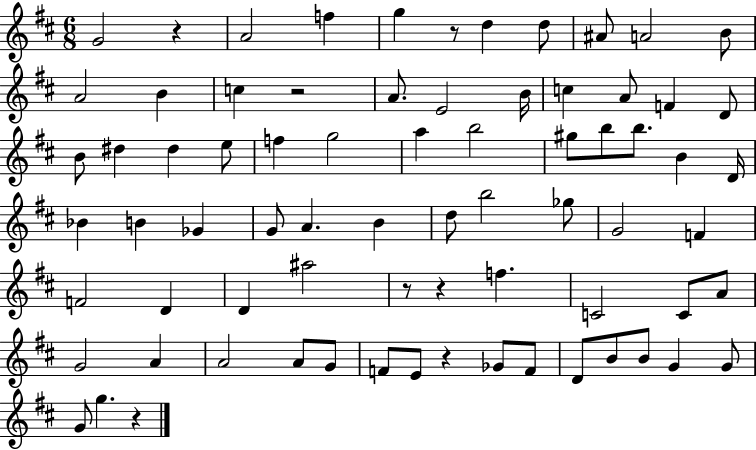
G4/h R/q A4/h F5/q G5/q R/e D5/q D5/e A#4/e A4/h B4/e A4/h B4/q C5/q R/h A4/e. E4/h B4/s C5/q A4/e F4/q D4/e B4/e D#5/q D#5/q E5/e F5/q G5/h A5/q B5/h G#5/e B5/e B5/e. B4/q D4/s Bb4/q B4/q Gb4/q G4/e A4/q. B4/q D5/e B5/h Gb5/e G4/h F4/q F4/h D4/q D4/q A#5/h R/e R/q F5/q. C4/h C4/e A4/e G4/h A4/q A4/h A4/e G4/e F4/e E4/e R/q Gb4/e F4/e D4/e B4/e B4/e G4/q G4/e G4/e G5/q. R/q